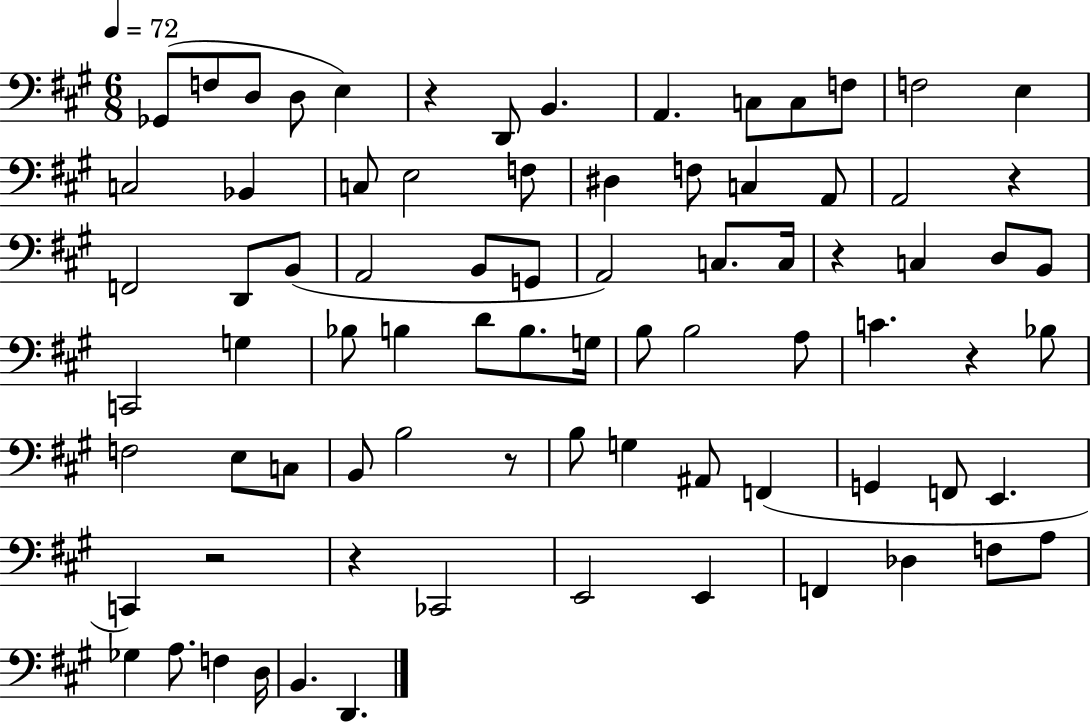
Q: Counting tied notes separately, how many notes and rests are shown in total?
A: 80